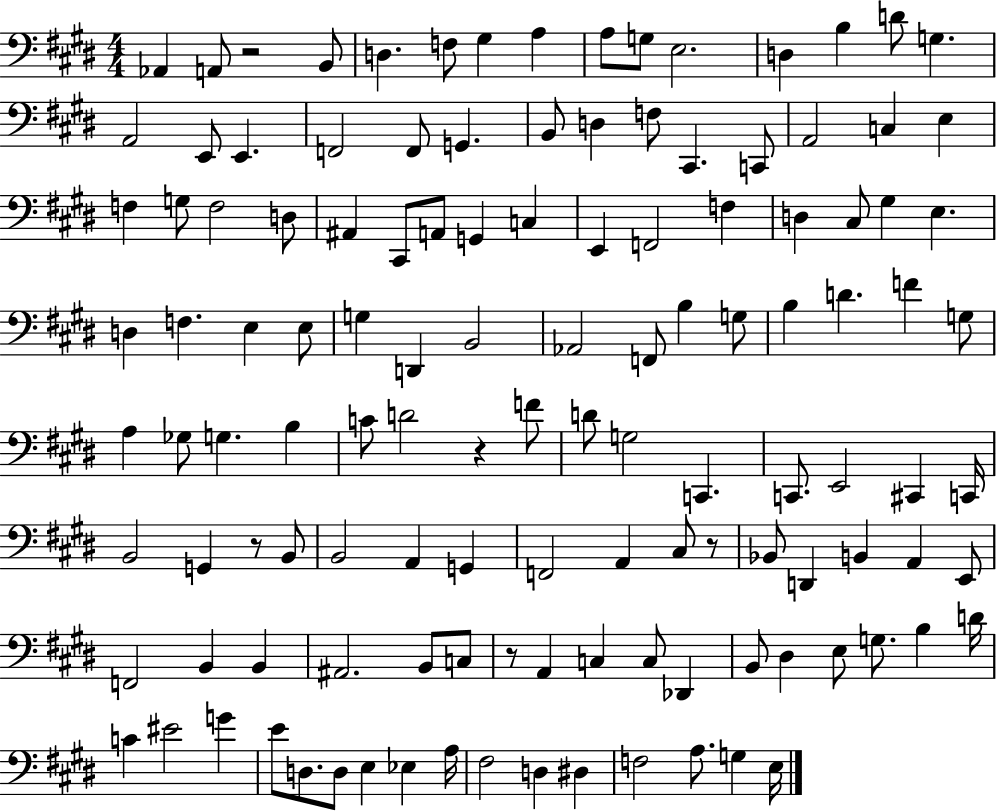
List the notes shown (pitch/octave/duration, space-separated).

Ab2/q A2/e R/h B2/e D3/q. F3/e G#3/q A3/q A3/e G3/e E3/h. D3/q B3/q D4/e G3/q. A2/h E2/e E2/q. F2/h F2/e G2/q. B2/e D3/q F3/e C#2/q. C2/e A2/h C3/q E3/q F3/q G3/e F3/h D3/e A#2/q C#2/e A2/e G2/q C3/q E2/q F2/h F3/q D3/q C#3/e G#3/q E3/q. D3/q F3/q. E3/q E3/e G3/q D2/q B2/h Ab2/h F2/e B3/q G3/e B3/q D4/q. F4/q G3/e A3/q Gb3/e G3/q. B3/q C4/e D4/h R/q F4/e D4/e G3/h C2/q. C2/e. E2/h C#2/q C2/s B2/h G2/q R/e B2/e B2/h A2/q G2/q F2/h A2/q C#3/e R/e Bb2/e D2/q B2/q A2/q E2/e F2/h B2/q B2/q A#2/h. B2/e C3/e R/e A2/q C3/q C3/e Db2/q B2/e D#3/q E3/e G3/e. B3/q D4/s C4/q E#4/h G4/q E4/e D3/e. D3/e E3/q Eb3/q A3/s F#3/h D3/q D#3/q F3/h A3/e. G3/q E3/s